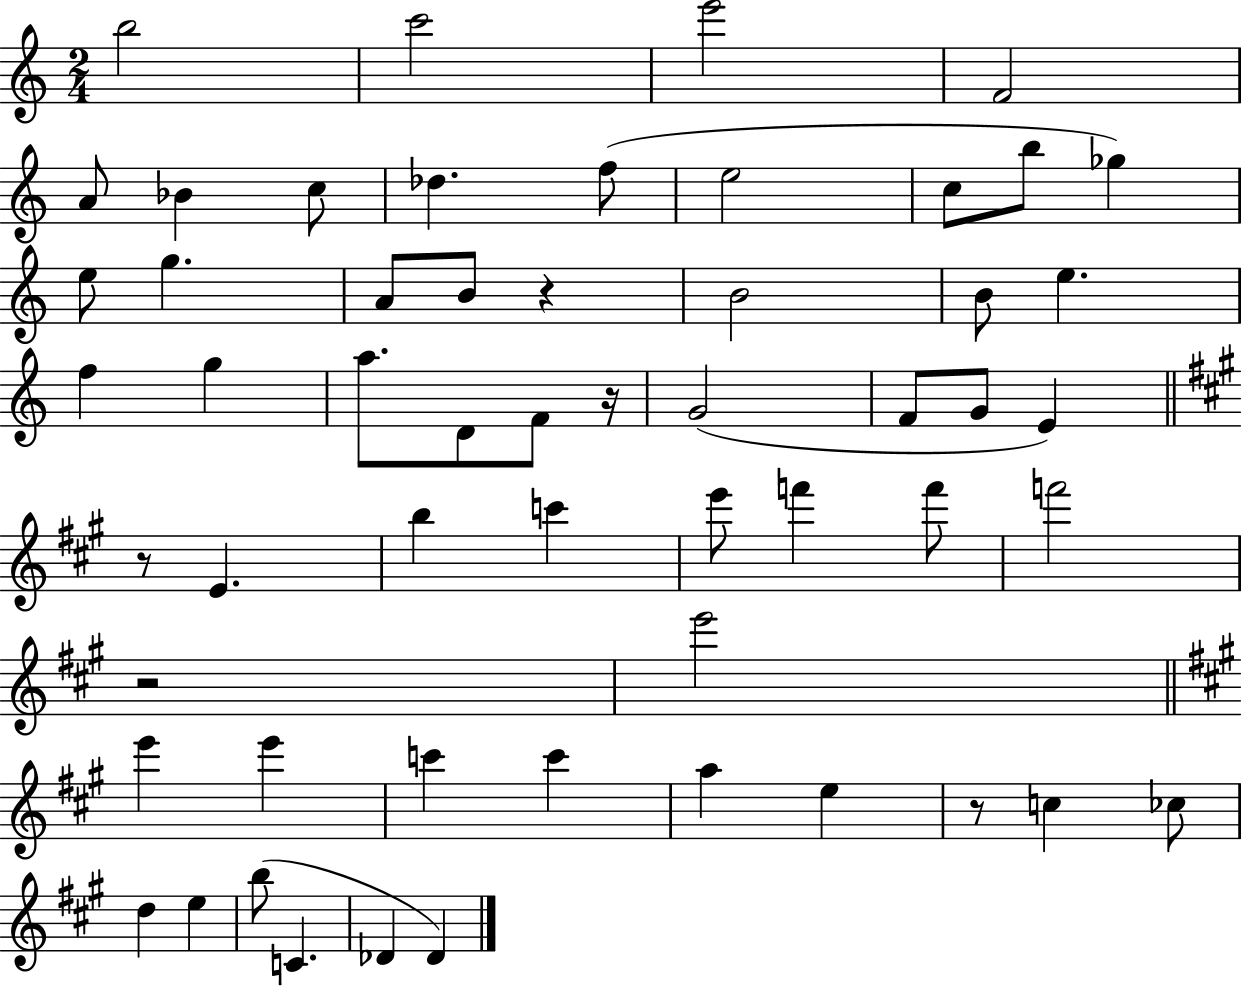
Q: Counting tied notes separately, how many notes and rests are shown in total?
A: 56